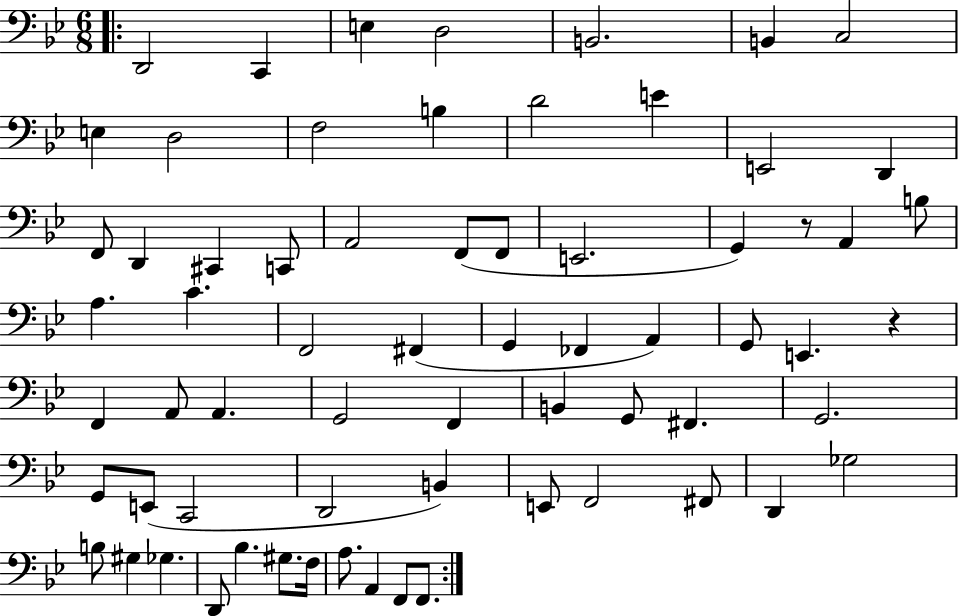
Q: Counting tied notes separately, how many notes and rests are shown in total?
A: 67